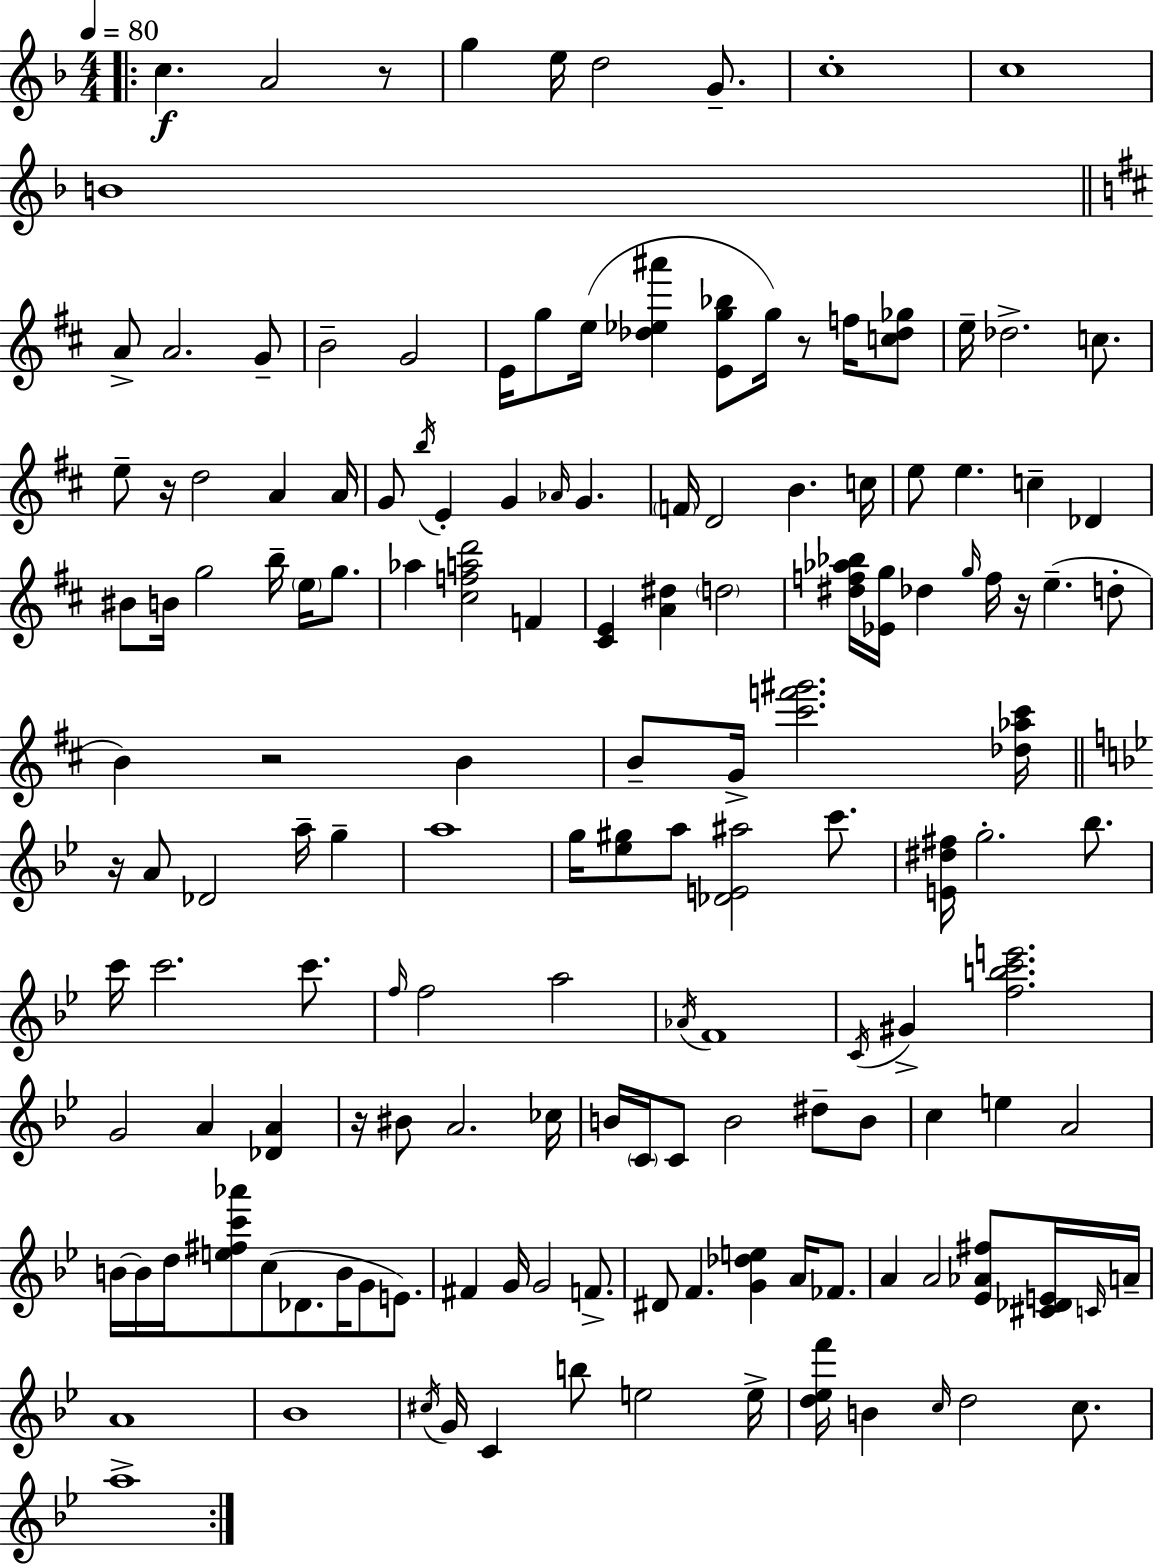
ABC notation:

X:1
T:
M:4/4
L:1/8
Q:1/4=80
K:F
|: !f!c3 A4 z | g2 e/2 d4 !tenuto!G3/2 | .c8 | c8 |
=B8 ||
K:D
!accent!A A6 !tenuto!G | !tenuto!B4 G4 | E/2 g (e/2 [_d_e^a']2 [=Eg_b] g/2) z =f/2 [=c_d_g] | !tenuto!e/2 !accent!_d6 =c3/2 |
!tenuto!e z/2 d4 A2 A/2 | G {/b/2} .E2 G2 {_A/2} G3 | =F/2 D4 B3 =c/2 | e e3 !tenuto!=c2 _D2 |
^B =B/2 g4 !tenuto!=b/2 e/2 g3/2 | _a2 [c=f=ad']4 =F2 | [CE]2 [A^d]2 =d4 | [^d=f_a_b]/2 [_Eg]/2 _d2 {g/2} =f/2 z/2 (!tenuto!=e3 .=d |
B2) z4 B2 | !tenuto!B !accent!G/2 [c'=f'^g']6 [_d_ac']/2 ||
K:Bb
z/2 A _D4 !tenuto!a/2 !tenuto!g2 | a8 | g/2 [e^g] a [_D=E^a]4 c'3/2 | [=E^d^f]/2 .g6 b3/2 |
c'/2 c'6 c'3/2 | {f/2} f4 a4 | {/_A/2} F8 | {/C/2} !accent!^G2 [f=bc'=e']6 |
G4 A2 [_DA]2 | z/2 ^B A6 _c/2 | =B/2 C/2 C =B4 !tenuto!^d =B | c2 =e2 A4 |
=B/2- =B/2 d/2 [=e^fc'_a'] (c _D3/2 =B/2 G =E3/2) | ^F2 G/2 G4 !accent!=F3/2 | ^D F3 [G_d=e]2 A/2 _F3/2 | A2 A4 [E_A^f] [^C_D=E]/2 {=C/2} !tenuto!=A/2 |
A8 | B8 | {/^c/2} G/2 =C2 =b =e4 !accent!=e/2 | [def']/2 =B2 {c/2} d4 c3/2 |
!accent!a8 :|